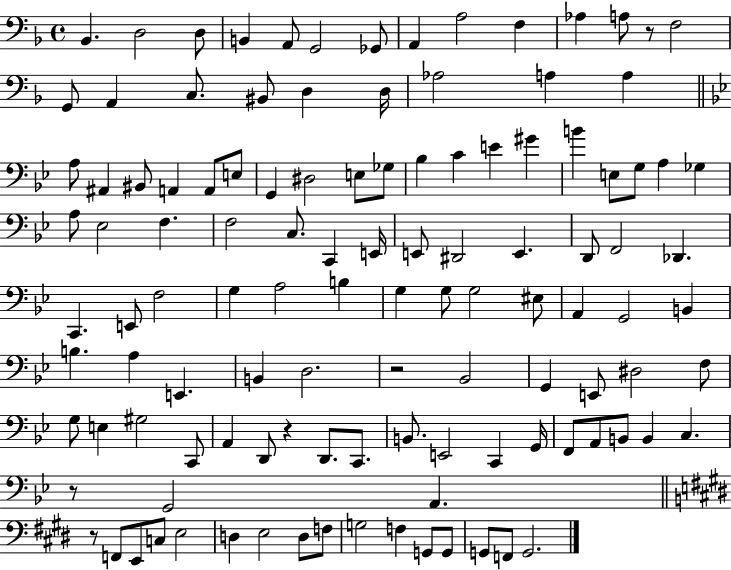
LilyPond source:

{
  \clef bass
  \time 4/4
  \defaultTimeSignature
  \key f \major
  bes,4. d2 d8 | b,4 a,8 g,2 ges,8 | a,4 a2 f4 | aes4 a8 r8 f2 | \break g,8 a,4 c8. bis,8 d4 d16 | aes2 a4 a4 | \bar "||" \break \key bes \major a8 ais,4 bis,8 a,4 a,8 e8 | g,4 dis2 e8 ges8 | bes4 c'4 e'4 gis'4 | b'4 e8 g8 a4 ges4 | \break a8 ees2 f4. | f2 c8. c,4 e,16 | e,8 dis,2 e,4. | d,8 f,2 des,4. | \break c,4. e,8 f2 | g4 a2 b4 | g4 g8 g2 eis8 | a,4 g,2 b,4 | \break b4. a4 e,4. | b,4 d2. | r2 bes,2 | g,4 e,8 dis2 f8 | \break g8 e4 gis2 c,8 | a,4 d,8 r4 d,8. c,8. | b,8. e,2 c,4 g,16 | f,8 a,8 b,8 b,4 c4. | \break r8 g,2 a,4. | \bar "||" \break \key e \major r8 f,8 e,8 c8 e2 | d4 e2 d8 f8 | g2 f4 g,8 g,8 | g,8 f,8 g,2. | \break \bar "|."
}